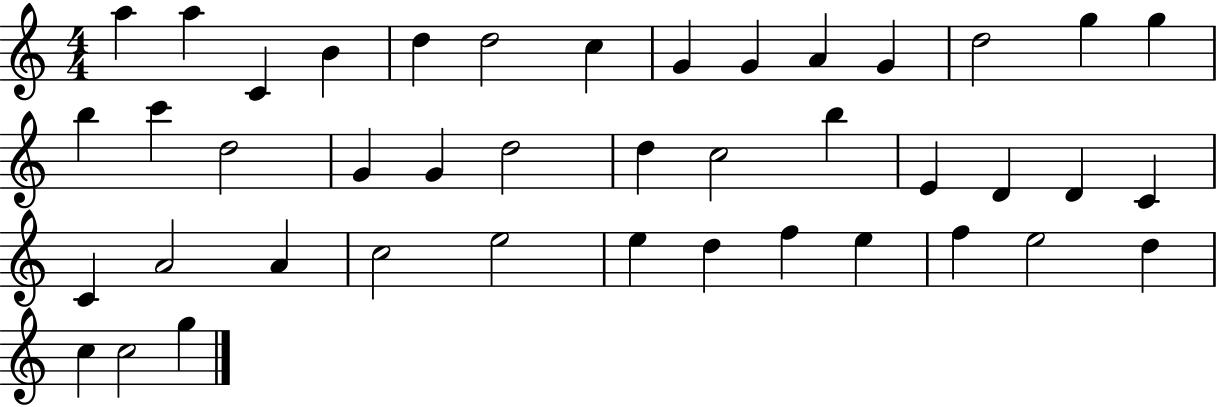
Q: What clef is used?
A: treble